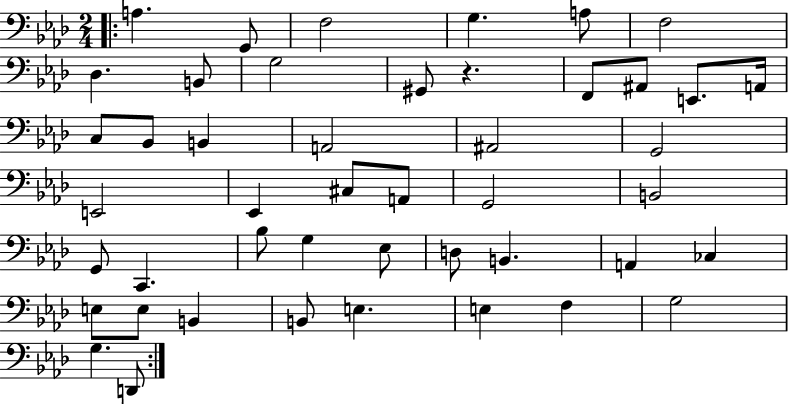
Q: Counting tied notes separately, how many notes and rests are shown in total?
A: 46